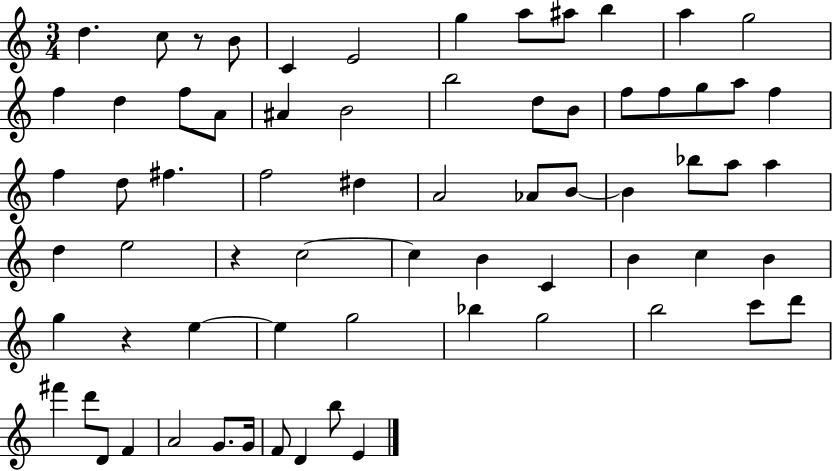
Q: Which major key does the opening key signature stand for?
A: C major